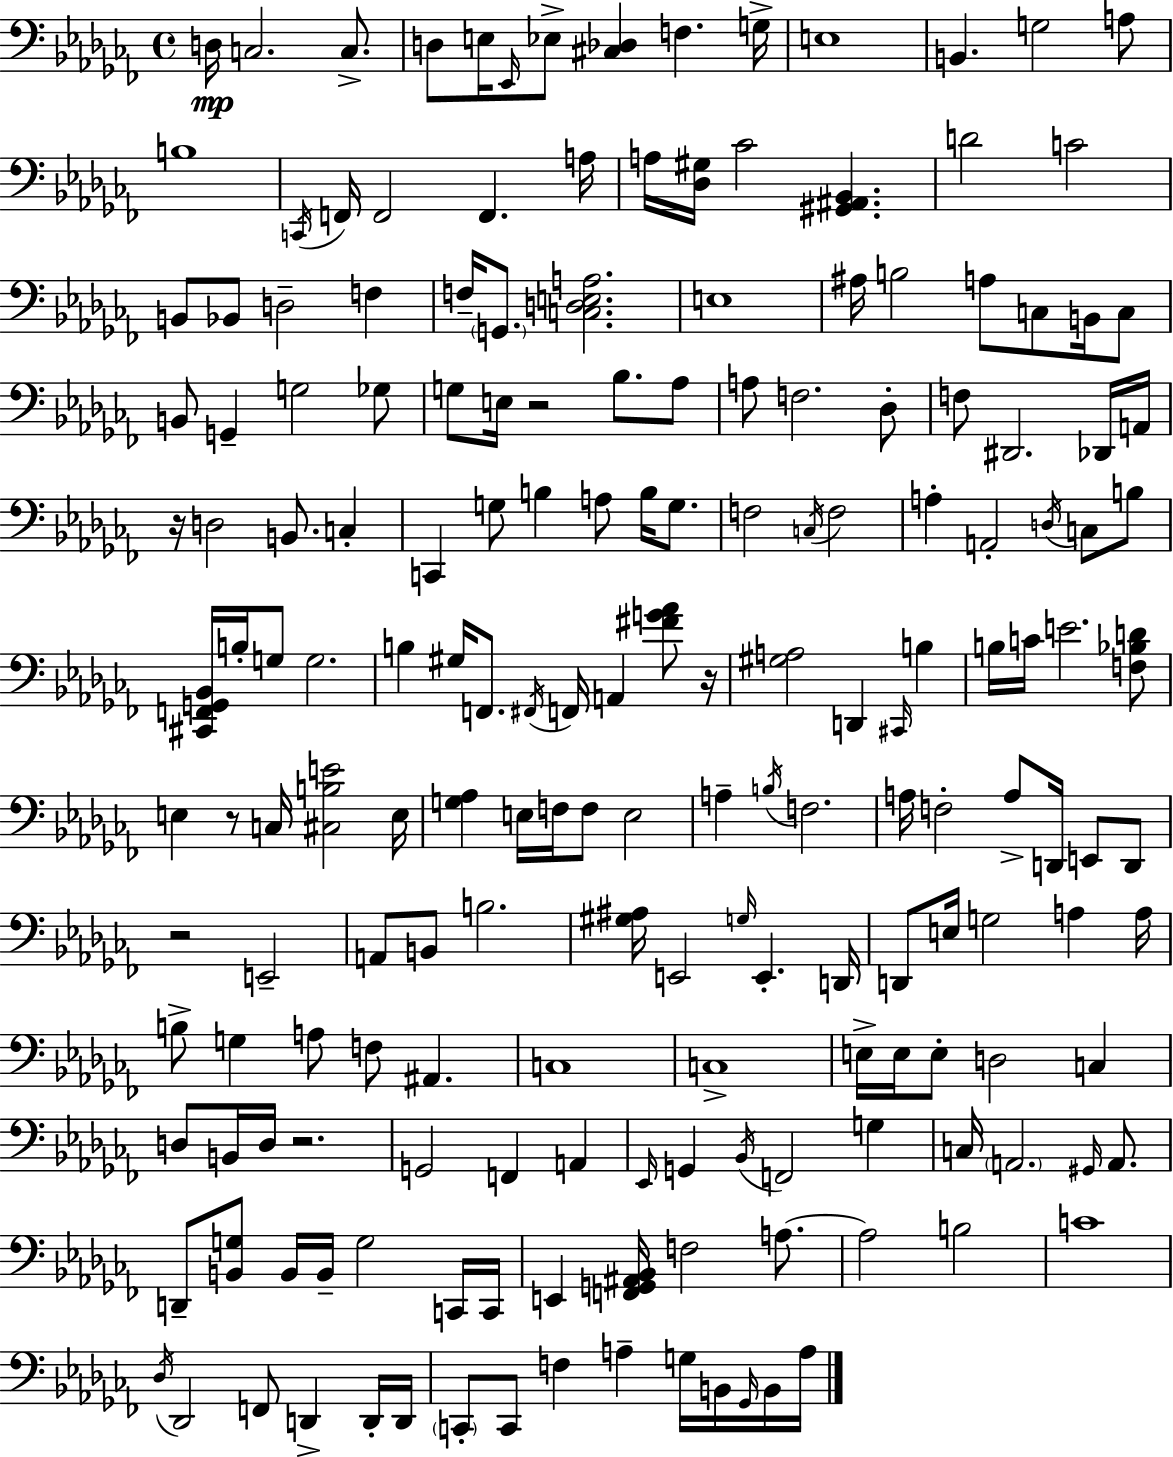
{
  \clef bass
  \time 4/4
  \defaultTimeSignature
  \key aes \minor
  d16\mp c2. c8.-> | d8 e16 \grace { ees,16 } ees8-> <cis des>4 f4. g16-> | e1 | b,4. g2 a8 | \break b1 | \acciaccatura { c,16 } f,16 f,2 f,4. a16 | a16 <des gis>16 ces'2 <gis, ais, bes,>4. | d'2 c'2 | \break b,8 bes,8 d2-- f4 | f16-- \parenthesize g,8. <c d e a>2. | e1 | ais16 b2 a8 c8 b,16 c8 | \break b,8 g,4-- g2 ges8 | g8 e16 r2 bes8. aes8 | a8 f2. des8-. | f8 dis,2. des,16 a,16 | \break r16 d2 b,8. c4-. | c,4 g8 b4 a8 b16 g8. | f2 \acciaccatura { c16 } f2 | a4-. a,2-. \acciaccatura { d16 } c8 b8 | \break <cis, f, g, bes,>16 b16-. g8 g2. | b4 gis16 f,8. \acciaccatura { fis,16 } f,16 a,4 <fis' g' aes'>8 r16 | <gis a>2 d,4 \grace { cis,16 } b4 | b16 c'16 e'2. <f bes d'>8 | \break e4 r8 c16 <cis b e'>2 e16 | <g aes>4 e16 f16 f8 e2 | a4-- \acciaccatura { b16 } f2. | a16 f2-. a8-> d,16 e,8 d,8 | \break r2 e,2-- | a,8 b,8 b2. | <gis ais>16 e,2 \grace { g16 } e,4.-. d,16 | d,8 e16 g2 a4 a16 | \break b8-> g4 a8 f8 ais,4. | c1 | c1-> | e16-> e16 e8-. d2 c4 | \break d8 b,16 d16 r2. | g,2 f,4 a,4 | \grace { ees,16 } g,4 \acciaccatura { bes,16 } f,2 g4 | c16 \parenthesize a,2. \grace { gis,16 } a,8. | \break d,8-- <b, g>8 b,16 b,16-- g2 c,16 c,16 | e,4 <f, g, ais, bes,>16 f2 a8.~ | a2 b2 | c'1 | \break \acciaccatura { des16 } des,2 f,8 d,4-> d,16-. d,16 | \parenthesize c,8-. c,8 f4 a4-- g16 b,16 \grace { ges,16 } b,16 a16 | \bar "|."
}